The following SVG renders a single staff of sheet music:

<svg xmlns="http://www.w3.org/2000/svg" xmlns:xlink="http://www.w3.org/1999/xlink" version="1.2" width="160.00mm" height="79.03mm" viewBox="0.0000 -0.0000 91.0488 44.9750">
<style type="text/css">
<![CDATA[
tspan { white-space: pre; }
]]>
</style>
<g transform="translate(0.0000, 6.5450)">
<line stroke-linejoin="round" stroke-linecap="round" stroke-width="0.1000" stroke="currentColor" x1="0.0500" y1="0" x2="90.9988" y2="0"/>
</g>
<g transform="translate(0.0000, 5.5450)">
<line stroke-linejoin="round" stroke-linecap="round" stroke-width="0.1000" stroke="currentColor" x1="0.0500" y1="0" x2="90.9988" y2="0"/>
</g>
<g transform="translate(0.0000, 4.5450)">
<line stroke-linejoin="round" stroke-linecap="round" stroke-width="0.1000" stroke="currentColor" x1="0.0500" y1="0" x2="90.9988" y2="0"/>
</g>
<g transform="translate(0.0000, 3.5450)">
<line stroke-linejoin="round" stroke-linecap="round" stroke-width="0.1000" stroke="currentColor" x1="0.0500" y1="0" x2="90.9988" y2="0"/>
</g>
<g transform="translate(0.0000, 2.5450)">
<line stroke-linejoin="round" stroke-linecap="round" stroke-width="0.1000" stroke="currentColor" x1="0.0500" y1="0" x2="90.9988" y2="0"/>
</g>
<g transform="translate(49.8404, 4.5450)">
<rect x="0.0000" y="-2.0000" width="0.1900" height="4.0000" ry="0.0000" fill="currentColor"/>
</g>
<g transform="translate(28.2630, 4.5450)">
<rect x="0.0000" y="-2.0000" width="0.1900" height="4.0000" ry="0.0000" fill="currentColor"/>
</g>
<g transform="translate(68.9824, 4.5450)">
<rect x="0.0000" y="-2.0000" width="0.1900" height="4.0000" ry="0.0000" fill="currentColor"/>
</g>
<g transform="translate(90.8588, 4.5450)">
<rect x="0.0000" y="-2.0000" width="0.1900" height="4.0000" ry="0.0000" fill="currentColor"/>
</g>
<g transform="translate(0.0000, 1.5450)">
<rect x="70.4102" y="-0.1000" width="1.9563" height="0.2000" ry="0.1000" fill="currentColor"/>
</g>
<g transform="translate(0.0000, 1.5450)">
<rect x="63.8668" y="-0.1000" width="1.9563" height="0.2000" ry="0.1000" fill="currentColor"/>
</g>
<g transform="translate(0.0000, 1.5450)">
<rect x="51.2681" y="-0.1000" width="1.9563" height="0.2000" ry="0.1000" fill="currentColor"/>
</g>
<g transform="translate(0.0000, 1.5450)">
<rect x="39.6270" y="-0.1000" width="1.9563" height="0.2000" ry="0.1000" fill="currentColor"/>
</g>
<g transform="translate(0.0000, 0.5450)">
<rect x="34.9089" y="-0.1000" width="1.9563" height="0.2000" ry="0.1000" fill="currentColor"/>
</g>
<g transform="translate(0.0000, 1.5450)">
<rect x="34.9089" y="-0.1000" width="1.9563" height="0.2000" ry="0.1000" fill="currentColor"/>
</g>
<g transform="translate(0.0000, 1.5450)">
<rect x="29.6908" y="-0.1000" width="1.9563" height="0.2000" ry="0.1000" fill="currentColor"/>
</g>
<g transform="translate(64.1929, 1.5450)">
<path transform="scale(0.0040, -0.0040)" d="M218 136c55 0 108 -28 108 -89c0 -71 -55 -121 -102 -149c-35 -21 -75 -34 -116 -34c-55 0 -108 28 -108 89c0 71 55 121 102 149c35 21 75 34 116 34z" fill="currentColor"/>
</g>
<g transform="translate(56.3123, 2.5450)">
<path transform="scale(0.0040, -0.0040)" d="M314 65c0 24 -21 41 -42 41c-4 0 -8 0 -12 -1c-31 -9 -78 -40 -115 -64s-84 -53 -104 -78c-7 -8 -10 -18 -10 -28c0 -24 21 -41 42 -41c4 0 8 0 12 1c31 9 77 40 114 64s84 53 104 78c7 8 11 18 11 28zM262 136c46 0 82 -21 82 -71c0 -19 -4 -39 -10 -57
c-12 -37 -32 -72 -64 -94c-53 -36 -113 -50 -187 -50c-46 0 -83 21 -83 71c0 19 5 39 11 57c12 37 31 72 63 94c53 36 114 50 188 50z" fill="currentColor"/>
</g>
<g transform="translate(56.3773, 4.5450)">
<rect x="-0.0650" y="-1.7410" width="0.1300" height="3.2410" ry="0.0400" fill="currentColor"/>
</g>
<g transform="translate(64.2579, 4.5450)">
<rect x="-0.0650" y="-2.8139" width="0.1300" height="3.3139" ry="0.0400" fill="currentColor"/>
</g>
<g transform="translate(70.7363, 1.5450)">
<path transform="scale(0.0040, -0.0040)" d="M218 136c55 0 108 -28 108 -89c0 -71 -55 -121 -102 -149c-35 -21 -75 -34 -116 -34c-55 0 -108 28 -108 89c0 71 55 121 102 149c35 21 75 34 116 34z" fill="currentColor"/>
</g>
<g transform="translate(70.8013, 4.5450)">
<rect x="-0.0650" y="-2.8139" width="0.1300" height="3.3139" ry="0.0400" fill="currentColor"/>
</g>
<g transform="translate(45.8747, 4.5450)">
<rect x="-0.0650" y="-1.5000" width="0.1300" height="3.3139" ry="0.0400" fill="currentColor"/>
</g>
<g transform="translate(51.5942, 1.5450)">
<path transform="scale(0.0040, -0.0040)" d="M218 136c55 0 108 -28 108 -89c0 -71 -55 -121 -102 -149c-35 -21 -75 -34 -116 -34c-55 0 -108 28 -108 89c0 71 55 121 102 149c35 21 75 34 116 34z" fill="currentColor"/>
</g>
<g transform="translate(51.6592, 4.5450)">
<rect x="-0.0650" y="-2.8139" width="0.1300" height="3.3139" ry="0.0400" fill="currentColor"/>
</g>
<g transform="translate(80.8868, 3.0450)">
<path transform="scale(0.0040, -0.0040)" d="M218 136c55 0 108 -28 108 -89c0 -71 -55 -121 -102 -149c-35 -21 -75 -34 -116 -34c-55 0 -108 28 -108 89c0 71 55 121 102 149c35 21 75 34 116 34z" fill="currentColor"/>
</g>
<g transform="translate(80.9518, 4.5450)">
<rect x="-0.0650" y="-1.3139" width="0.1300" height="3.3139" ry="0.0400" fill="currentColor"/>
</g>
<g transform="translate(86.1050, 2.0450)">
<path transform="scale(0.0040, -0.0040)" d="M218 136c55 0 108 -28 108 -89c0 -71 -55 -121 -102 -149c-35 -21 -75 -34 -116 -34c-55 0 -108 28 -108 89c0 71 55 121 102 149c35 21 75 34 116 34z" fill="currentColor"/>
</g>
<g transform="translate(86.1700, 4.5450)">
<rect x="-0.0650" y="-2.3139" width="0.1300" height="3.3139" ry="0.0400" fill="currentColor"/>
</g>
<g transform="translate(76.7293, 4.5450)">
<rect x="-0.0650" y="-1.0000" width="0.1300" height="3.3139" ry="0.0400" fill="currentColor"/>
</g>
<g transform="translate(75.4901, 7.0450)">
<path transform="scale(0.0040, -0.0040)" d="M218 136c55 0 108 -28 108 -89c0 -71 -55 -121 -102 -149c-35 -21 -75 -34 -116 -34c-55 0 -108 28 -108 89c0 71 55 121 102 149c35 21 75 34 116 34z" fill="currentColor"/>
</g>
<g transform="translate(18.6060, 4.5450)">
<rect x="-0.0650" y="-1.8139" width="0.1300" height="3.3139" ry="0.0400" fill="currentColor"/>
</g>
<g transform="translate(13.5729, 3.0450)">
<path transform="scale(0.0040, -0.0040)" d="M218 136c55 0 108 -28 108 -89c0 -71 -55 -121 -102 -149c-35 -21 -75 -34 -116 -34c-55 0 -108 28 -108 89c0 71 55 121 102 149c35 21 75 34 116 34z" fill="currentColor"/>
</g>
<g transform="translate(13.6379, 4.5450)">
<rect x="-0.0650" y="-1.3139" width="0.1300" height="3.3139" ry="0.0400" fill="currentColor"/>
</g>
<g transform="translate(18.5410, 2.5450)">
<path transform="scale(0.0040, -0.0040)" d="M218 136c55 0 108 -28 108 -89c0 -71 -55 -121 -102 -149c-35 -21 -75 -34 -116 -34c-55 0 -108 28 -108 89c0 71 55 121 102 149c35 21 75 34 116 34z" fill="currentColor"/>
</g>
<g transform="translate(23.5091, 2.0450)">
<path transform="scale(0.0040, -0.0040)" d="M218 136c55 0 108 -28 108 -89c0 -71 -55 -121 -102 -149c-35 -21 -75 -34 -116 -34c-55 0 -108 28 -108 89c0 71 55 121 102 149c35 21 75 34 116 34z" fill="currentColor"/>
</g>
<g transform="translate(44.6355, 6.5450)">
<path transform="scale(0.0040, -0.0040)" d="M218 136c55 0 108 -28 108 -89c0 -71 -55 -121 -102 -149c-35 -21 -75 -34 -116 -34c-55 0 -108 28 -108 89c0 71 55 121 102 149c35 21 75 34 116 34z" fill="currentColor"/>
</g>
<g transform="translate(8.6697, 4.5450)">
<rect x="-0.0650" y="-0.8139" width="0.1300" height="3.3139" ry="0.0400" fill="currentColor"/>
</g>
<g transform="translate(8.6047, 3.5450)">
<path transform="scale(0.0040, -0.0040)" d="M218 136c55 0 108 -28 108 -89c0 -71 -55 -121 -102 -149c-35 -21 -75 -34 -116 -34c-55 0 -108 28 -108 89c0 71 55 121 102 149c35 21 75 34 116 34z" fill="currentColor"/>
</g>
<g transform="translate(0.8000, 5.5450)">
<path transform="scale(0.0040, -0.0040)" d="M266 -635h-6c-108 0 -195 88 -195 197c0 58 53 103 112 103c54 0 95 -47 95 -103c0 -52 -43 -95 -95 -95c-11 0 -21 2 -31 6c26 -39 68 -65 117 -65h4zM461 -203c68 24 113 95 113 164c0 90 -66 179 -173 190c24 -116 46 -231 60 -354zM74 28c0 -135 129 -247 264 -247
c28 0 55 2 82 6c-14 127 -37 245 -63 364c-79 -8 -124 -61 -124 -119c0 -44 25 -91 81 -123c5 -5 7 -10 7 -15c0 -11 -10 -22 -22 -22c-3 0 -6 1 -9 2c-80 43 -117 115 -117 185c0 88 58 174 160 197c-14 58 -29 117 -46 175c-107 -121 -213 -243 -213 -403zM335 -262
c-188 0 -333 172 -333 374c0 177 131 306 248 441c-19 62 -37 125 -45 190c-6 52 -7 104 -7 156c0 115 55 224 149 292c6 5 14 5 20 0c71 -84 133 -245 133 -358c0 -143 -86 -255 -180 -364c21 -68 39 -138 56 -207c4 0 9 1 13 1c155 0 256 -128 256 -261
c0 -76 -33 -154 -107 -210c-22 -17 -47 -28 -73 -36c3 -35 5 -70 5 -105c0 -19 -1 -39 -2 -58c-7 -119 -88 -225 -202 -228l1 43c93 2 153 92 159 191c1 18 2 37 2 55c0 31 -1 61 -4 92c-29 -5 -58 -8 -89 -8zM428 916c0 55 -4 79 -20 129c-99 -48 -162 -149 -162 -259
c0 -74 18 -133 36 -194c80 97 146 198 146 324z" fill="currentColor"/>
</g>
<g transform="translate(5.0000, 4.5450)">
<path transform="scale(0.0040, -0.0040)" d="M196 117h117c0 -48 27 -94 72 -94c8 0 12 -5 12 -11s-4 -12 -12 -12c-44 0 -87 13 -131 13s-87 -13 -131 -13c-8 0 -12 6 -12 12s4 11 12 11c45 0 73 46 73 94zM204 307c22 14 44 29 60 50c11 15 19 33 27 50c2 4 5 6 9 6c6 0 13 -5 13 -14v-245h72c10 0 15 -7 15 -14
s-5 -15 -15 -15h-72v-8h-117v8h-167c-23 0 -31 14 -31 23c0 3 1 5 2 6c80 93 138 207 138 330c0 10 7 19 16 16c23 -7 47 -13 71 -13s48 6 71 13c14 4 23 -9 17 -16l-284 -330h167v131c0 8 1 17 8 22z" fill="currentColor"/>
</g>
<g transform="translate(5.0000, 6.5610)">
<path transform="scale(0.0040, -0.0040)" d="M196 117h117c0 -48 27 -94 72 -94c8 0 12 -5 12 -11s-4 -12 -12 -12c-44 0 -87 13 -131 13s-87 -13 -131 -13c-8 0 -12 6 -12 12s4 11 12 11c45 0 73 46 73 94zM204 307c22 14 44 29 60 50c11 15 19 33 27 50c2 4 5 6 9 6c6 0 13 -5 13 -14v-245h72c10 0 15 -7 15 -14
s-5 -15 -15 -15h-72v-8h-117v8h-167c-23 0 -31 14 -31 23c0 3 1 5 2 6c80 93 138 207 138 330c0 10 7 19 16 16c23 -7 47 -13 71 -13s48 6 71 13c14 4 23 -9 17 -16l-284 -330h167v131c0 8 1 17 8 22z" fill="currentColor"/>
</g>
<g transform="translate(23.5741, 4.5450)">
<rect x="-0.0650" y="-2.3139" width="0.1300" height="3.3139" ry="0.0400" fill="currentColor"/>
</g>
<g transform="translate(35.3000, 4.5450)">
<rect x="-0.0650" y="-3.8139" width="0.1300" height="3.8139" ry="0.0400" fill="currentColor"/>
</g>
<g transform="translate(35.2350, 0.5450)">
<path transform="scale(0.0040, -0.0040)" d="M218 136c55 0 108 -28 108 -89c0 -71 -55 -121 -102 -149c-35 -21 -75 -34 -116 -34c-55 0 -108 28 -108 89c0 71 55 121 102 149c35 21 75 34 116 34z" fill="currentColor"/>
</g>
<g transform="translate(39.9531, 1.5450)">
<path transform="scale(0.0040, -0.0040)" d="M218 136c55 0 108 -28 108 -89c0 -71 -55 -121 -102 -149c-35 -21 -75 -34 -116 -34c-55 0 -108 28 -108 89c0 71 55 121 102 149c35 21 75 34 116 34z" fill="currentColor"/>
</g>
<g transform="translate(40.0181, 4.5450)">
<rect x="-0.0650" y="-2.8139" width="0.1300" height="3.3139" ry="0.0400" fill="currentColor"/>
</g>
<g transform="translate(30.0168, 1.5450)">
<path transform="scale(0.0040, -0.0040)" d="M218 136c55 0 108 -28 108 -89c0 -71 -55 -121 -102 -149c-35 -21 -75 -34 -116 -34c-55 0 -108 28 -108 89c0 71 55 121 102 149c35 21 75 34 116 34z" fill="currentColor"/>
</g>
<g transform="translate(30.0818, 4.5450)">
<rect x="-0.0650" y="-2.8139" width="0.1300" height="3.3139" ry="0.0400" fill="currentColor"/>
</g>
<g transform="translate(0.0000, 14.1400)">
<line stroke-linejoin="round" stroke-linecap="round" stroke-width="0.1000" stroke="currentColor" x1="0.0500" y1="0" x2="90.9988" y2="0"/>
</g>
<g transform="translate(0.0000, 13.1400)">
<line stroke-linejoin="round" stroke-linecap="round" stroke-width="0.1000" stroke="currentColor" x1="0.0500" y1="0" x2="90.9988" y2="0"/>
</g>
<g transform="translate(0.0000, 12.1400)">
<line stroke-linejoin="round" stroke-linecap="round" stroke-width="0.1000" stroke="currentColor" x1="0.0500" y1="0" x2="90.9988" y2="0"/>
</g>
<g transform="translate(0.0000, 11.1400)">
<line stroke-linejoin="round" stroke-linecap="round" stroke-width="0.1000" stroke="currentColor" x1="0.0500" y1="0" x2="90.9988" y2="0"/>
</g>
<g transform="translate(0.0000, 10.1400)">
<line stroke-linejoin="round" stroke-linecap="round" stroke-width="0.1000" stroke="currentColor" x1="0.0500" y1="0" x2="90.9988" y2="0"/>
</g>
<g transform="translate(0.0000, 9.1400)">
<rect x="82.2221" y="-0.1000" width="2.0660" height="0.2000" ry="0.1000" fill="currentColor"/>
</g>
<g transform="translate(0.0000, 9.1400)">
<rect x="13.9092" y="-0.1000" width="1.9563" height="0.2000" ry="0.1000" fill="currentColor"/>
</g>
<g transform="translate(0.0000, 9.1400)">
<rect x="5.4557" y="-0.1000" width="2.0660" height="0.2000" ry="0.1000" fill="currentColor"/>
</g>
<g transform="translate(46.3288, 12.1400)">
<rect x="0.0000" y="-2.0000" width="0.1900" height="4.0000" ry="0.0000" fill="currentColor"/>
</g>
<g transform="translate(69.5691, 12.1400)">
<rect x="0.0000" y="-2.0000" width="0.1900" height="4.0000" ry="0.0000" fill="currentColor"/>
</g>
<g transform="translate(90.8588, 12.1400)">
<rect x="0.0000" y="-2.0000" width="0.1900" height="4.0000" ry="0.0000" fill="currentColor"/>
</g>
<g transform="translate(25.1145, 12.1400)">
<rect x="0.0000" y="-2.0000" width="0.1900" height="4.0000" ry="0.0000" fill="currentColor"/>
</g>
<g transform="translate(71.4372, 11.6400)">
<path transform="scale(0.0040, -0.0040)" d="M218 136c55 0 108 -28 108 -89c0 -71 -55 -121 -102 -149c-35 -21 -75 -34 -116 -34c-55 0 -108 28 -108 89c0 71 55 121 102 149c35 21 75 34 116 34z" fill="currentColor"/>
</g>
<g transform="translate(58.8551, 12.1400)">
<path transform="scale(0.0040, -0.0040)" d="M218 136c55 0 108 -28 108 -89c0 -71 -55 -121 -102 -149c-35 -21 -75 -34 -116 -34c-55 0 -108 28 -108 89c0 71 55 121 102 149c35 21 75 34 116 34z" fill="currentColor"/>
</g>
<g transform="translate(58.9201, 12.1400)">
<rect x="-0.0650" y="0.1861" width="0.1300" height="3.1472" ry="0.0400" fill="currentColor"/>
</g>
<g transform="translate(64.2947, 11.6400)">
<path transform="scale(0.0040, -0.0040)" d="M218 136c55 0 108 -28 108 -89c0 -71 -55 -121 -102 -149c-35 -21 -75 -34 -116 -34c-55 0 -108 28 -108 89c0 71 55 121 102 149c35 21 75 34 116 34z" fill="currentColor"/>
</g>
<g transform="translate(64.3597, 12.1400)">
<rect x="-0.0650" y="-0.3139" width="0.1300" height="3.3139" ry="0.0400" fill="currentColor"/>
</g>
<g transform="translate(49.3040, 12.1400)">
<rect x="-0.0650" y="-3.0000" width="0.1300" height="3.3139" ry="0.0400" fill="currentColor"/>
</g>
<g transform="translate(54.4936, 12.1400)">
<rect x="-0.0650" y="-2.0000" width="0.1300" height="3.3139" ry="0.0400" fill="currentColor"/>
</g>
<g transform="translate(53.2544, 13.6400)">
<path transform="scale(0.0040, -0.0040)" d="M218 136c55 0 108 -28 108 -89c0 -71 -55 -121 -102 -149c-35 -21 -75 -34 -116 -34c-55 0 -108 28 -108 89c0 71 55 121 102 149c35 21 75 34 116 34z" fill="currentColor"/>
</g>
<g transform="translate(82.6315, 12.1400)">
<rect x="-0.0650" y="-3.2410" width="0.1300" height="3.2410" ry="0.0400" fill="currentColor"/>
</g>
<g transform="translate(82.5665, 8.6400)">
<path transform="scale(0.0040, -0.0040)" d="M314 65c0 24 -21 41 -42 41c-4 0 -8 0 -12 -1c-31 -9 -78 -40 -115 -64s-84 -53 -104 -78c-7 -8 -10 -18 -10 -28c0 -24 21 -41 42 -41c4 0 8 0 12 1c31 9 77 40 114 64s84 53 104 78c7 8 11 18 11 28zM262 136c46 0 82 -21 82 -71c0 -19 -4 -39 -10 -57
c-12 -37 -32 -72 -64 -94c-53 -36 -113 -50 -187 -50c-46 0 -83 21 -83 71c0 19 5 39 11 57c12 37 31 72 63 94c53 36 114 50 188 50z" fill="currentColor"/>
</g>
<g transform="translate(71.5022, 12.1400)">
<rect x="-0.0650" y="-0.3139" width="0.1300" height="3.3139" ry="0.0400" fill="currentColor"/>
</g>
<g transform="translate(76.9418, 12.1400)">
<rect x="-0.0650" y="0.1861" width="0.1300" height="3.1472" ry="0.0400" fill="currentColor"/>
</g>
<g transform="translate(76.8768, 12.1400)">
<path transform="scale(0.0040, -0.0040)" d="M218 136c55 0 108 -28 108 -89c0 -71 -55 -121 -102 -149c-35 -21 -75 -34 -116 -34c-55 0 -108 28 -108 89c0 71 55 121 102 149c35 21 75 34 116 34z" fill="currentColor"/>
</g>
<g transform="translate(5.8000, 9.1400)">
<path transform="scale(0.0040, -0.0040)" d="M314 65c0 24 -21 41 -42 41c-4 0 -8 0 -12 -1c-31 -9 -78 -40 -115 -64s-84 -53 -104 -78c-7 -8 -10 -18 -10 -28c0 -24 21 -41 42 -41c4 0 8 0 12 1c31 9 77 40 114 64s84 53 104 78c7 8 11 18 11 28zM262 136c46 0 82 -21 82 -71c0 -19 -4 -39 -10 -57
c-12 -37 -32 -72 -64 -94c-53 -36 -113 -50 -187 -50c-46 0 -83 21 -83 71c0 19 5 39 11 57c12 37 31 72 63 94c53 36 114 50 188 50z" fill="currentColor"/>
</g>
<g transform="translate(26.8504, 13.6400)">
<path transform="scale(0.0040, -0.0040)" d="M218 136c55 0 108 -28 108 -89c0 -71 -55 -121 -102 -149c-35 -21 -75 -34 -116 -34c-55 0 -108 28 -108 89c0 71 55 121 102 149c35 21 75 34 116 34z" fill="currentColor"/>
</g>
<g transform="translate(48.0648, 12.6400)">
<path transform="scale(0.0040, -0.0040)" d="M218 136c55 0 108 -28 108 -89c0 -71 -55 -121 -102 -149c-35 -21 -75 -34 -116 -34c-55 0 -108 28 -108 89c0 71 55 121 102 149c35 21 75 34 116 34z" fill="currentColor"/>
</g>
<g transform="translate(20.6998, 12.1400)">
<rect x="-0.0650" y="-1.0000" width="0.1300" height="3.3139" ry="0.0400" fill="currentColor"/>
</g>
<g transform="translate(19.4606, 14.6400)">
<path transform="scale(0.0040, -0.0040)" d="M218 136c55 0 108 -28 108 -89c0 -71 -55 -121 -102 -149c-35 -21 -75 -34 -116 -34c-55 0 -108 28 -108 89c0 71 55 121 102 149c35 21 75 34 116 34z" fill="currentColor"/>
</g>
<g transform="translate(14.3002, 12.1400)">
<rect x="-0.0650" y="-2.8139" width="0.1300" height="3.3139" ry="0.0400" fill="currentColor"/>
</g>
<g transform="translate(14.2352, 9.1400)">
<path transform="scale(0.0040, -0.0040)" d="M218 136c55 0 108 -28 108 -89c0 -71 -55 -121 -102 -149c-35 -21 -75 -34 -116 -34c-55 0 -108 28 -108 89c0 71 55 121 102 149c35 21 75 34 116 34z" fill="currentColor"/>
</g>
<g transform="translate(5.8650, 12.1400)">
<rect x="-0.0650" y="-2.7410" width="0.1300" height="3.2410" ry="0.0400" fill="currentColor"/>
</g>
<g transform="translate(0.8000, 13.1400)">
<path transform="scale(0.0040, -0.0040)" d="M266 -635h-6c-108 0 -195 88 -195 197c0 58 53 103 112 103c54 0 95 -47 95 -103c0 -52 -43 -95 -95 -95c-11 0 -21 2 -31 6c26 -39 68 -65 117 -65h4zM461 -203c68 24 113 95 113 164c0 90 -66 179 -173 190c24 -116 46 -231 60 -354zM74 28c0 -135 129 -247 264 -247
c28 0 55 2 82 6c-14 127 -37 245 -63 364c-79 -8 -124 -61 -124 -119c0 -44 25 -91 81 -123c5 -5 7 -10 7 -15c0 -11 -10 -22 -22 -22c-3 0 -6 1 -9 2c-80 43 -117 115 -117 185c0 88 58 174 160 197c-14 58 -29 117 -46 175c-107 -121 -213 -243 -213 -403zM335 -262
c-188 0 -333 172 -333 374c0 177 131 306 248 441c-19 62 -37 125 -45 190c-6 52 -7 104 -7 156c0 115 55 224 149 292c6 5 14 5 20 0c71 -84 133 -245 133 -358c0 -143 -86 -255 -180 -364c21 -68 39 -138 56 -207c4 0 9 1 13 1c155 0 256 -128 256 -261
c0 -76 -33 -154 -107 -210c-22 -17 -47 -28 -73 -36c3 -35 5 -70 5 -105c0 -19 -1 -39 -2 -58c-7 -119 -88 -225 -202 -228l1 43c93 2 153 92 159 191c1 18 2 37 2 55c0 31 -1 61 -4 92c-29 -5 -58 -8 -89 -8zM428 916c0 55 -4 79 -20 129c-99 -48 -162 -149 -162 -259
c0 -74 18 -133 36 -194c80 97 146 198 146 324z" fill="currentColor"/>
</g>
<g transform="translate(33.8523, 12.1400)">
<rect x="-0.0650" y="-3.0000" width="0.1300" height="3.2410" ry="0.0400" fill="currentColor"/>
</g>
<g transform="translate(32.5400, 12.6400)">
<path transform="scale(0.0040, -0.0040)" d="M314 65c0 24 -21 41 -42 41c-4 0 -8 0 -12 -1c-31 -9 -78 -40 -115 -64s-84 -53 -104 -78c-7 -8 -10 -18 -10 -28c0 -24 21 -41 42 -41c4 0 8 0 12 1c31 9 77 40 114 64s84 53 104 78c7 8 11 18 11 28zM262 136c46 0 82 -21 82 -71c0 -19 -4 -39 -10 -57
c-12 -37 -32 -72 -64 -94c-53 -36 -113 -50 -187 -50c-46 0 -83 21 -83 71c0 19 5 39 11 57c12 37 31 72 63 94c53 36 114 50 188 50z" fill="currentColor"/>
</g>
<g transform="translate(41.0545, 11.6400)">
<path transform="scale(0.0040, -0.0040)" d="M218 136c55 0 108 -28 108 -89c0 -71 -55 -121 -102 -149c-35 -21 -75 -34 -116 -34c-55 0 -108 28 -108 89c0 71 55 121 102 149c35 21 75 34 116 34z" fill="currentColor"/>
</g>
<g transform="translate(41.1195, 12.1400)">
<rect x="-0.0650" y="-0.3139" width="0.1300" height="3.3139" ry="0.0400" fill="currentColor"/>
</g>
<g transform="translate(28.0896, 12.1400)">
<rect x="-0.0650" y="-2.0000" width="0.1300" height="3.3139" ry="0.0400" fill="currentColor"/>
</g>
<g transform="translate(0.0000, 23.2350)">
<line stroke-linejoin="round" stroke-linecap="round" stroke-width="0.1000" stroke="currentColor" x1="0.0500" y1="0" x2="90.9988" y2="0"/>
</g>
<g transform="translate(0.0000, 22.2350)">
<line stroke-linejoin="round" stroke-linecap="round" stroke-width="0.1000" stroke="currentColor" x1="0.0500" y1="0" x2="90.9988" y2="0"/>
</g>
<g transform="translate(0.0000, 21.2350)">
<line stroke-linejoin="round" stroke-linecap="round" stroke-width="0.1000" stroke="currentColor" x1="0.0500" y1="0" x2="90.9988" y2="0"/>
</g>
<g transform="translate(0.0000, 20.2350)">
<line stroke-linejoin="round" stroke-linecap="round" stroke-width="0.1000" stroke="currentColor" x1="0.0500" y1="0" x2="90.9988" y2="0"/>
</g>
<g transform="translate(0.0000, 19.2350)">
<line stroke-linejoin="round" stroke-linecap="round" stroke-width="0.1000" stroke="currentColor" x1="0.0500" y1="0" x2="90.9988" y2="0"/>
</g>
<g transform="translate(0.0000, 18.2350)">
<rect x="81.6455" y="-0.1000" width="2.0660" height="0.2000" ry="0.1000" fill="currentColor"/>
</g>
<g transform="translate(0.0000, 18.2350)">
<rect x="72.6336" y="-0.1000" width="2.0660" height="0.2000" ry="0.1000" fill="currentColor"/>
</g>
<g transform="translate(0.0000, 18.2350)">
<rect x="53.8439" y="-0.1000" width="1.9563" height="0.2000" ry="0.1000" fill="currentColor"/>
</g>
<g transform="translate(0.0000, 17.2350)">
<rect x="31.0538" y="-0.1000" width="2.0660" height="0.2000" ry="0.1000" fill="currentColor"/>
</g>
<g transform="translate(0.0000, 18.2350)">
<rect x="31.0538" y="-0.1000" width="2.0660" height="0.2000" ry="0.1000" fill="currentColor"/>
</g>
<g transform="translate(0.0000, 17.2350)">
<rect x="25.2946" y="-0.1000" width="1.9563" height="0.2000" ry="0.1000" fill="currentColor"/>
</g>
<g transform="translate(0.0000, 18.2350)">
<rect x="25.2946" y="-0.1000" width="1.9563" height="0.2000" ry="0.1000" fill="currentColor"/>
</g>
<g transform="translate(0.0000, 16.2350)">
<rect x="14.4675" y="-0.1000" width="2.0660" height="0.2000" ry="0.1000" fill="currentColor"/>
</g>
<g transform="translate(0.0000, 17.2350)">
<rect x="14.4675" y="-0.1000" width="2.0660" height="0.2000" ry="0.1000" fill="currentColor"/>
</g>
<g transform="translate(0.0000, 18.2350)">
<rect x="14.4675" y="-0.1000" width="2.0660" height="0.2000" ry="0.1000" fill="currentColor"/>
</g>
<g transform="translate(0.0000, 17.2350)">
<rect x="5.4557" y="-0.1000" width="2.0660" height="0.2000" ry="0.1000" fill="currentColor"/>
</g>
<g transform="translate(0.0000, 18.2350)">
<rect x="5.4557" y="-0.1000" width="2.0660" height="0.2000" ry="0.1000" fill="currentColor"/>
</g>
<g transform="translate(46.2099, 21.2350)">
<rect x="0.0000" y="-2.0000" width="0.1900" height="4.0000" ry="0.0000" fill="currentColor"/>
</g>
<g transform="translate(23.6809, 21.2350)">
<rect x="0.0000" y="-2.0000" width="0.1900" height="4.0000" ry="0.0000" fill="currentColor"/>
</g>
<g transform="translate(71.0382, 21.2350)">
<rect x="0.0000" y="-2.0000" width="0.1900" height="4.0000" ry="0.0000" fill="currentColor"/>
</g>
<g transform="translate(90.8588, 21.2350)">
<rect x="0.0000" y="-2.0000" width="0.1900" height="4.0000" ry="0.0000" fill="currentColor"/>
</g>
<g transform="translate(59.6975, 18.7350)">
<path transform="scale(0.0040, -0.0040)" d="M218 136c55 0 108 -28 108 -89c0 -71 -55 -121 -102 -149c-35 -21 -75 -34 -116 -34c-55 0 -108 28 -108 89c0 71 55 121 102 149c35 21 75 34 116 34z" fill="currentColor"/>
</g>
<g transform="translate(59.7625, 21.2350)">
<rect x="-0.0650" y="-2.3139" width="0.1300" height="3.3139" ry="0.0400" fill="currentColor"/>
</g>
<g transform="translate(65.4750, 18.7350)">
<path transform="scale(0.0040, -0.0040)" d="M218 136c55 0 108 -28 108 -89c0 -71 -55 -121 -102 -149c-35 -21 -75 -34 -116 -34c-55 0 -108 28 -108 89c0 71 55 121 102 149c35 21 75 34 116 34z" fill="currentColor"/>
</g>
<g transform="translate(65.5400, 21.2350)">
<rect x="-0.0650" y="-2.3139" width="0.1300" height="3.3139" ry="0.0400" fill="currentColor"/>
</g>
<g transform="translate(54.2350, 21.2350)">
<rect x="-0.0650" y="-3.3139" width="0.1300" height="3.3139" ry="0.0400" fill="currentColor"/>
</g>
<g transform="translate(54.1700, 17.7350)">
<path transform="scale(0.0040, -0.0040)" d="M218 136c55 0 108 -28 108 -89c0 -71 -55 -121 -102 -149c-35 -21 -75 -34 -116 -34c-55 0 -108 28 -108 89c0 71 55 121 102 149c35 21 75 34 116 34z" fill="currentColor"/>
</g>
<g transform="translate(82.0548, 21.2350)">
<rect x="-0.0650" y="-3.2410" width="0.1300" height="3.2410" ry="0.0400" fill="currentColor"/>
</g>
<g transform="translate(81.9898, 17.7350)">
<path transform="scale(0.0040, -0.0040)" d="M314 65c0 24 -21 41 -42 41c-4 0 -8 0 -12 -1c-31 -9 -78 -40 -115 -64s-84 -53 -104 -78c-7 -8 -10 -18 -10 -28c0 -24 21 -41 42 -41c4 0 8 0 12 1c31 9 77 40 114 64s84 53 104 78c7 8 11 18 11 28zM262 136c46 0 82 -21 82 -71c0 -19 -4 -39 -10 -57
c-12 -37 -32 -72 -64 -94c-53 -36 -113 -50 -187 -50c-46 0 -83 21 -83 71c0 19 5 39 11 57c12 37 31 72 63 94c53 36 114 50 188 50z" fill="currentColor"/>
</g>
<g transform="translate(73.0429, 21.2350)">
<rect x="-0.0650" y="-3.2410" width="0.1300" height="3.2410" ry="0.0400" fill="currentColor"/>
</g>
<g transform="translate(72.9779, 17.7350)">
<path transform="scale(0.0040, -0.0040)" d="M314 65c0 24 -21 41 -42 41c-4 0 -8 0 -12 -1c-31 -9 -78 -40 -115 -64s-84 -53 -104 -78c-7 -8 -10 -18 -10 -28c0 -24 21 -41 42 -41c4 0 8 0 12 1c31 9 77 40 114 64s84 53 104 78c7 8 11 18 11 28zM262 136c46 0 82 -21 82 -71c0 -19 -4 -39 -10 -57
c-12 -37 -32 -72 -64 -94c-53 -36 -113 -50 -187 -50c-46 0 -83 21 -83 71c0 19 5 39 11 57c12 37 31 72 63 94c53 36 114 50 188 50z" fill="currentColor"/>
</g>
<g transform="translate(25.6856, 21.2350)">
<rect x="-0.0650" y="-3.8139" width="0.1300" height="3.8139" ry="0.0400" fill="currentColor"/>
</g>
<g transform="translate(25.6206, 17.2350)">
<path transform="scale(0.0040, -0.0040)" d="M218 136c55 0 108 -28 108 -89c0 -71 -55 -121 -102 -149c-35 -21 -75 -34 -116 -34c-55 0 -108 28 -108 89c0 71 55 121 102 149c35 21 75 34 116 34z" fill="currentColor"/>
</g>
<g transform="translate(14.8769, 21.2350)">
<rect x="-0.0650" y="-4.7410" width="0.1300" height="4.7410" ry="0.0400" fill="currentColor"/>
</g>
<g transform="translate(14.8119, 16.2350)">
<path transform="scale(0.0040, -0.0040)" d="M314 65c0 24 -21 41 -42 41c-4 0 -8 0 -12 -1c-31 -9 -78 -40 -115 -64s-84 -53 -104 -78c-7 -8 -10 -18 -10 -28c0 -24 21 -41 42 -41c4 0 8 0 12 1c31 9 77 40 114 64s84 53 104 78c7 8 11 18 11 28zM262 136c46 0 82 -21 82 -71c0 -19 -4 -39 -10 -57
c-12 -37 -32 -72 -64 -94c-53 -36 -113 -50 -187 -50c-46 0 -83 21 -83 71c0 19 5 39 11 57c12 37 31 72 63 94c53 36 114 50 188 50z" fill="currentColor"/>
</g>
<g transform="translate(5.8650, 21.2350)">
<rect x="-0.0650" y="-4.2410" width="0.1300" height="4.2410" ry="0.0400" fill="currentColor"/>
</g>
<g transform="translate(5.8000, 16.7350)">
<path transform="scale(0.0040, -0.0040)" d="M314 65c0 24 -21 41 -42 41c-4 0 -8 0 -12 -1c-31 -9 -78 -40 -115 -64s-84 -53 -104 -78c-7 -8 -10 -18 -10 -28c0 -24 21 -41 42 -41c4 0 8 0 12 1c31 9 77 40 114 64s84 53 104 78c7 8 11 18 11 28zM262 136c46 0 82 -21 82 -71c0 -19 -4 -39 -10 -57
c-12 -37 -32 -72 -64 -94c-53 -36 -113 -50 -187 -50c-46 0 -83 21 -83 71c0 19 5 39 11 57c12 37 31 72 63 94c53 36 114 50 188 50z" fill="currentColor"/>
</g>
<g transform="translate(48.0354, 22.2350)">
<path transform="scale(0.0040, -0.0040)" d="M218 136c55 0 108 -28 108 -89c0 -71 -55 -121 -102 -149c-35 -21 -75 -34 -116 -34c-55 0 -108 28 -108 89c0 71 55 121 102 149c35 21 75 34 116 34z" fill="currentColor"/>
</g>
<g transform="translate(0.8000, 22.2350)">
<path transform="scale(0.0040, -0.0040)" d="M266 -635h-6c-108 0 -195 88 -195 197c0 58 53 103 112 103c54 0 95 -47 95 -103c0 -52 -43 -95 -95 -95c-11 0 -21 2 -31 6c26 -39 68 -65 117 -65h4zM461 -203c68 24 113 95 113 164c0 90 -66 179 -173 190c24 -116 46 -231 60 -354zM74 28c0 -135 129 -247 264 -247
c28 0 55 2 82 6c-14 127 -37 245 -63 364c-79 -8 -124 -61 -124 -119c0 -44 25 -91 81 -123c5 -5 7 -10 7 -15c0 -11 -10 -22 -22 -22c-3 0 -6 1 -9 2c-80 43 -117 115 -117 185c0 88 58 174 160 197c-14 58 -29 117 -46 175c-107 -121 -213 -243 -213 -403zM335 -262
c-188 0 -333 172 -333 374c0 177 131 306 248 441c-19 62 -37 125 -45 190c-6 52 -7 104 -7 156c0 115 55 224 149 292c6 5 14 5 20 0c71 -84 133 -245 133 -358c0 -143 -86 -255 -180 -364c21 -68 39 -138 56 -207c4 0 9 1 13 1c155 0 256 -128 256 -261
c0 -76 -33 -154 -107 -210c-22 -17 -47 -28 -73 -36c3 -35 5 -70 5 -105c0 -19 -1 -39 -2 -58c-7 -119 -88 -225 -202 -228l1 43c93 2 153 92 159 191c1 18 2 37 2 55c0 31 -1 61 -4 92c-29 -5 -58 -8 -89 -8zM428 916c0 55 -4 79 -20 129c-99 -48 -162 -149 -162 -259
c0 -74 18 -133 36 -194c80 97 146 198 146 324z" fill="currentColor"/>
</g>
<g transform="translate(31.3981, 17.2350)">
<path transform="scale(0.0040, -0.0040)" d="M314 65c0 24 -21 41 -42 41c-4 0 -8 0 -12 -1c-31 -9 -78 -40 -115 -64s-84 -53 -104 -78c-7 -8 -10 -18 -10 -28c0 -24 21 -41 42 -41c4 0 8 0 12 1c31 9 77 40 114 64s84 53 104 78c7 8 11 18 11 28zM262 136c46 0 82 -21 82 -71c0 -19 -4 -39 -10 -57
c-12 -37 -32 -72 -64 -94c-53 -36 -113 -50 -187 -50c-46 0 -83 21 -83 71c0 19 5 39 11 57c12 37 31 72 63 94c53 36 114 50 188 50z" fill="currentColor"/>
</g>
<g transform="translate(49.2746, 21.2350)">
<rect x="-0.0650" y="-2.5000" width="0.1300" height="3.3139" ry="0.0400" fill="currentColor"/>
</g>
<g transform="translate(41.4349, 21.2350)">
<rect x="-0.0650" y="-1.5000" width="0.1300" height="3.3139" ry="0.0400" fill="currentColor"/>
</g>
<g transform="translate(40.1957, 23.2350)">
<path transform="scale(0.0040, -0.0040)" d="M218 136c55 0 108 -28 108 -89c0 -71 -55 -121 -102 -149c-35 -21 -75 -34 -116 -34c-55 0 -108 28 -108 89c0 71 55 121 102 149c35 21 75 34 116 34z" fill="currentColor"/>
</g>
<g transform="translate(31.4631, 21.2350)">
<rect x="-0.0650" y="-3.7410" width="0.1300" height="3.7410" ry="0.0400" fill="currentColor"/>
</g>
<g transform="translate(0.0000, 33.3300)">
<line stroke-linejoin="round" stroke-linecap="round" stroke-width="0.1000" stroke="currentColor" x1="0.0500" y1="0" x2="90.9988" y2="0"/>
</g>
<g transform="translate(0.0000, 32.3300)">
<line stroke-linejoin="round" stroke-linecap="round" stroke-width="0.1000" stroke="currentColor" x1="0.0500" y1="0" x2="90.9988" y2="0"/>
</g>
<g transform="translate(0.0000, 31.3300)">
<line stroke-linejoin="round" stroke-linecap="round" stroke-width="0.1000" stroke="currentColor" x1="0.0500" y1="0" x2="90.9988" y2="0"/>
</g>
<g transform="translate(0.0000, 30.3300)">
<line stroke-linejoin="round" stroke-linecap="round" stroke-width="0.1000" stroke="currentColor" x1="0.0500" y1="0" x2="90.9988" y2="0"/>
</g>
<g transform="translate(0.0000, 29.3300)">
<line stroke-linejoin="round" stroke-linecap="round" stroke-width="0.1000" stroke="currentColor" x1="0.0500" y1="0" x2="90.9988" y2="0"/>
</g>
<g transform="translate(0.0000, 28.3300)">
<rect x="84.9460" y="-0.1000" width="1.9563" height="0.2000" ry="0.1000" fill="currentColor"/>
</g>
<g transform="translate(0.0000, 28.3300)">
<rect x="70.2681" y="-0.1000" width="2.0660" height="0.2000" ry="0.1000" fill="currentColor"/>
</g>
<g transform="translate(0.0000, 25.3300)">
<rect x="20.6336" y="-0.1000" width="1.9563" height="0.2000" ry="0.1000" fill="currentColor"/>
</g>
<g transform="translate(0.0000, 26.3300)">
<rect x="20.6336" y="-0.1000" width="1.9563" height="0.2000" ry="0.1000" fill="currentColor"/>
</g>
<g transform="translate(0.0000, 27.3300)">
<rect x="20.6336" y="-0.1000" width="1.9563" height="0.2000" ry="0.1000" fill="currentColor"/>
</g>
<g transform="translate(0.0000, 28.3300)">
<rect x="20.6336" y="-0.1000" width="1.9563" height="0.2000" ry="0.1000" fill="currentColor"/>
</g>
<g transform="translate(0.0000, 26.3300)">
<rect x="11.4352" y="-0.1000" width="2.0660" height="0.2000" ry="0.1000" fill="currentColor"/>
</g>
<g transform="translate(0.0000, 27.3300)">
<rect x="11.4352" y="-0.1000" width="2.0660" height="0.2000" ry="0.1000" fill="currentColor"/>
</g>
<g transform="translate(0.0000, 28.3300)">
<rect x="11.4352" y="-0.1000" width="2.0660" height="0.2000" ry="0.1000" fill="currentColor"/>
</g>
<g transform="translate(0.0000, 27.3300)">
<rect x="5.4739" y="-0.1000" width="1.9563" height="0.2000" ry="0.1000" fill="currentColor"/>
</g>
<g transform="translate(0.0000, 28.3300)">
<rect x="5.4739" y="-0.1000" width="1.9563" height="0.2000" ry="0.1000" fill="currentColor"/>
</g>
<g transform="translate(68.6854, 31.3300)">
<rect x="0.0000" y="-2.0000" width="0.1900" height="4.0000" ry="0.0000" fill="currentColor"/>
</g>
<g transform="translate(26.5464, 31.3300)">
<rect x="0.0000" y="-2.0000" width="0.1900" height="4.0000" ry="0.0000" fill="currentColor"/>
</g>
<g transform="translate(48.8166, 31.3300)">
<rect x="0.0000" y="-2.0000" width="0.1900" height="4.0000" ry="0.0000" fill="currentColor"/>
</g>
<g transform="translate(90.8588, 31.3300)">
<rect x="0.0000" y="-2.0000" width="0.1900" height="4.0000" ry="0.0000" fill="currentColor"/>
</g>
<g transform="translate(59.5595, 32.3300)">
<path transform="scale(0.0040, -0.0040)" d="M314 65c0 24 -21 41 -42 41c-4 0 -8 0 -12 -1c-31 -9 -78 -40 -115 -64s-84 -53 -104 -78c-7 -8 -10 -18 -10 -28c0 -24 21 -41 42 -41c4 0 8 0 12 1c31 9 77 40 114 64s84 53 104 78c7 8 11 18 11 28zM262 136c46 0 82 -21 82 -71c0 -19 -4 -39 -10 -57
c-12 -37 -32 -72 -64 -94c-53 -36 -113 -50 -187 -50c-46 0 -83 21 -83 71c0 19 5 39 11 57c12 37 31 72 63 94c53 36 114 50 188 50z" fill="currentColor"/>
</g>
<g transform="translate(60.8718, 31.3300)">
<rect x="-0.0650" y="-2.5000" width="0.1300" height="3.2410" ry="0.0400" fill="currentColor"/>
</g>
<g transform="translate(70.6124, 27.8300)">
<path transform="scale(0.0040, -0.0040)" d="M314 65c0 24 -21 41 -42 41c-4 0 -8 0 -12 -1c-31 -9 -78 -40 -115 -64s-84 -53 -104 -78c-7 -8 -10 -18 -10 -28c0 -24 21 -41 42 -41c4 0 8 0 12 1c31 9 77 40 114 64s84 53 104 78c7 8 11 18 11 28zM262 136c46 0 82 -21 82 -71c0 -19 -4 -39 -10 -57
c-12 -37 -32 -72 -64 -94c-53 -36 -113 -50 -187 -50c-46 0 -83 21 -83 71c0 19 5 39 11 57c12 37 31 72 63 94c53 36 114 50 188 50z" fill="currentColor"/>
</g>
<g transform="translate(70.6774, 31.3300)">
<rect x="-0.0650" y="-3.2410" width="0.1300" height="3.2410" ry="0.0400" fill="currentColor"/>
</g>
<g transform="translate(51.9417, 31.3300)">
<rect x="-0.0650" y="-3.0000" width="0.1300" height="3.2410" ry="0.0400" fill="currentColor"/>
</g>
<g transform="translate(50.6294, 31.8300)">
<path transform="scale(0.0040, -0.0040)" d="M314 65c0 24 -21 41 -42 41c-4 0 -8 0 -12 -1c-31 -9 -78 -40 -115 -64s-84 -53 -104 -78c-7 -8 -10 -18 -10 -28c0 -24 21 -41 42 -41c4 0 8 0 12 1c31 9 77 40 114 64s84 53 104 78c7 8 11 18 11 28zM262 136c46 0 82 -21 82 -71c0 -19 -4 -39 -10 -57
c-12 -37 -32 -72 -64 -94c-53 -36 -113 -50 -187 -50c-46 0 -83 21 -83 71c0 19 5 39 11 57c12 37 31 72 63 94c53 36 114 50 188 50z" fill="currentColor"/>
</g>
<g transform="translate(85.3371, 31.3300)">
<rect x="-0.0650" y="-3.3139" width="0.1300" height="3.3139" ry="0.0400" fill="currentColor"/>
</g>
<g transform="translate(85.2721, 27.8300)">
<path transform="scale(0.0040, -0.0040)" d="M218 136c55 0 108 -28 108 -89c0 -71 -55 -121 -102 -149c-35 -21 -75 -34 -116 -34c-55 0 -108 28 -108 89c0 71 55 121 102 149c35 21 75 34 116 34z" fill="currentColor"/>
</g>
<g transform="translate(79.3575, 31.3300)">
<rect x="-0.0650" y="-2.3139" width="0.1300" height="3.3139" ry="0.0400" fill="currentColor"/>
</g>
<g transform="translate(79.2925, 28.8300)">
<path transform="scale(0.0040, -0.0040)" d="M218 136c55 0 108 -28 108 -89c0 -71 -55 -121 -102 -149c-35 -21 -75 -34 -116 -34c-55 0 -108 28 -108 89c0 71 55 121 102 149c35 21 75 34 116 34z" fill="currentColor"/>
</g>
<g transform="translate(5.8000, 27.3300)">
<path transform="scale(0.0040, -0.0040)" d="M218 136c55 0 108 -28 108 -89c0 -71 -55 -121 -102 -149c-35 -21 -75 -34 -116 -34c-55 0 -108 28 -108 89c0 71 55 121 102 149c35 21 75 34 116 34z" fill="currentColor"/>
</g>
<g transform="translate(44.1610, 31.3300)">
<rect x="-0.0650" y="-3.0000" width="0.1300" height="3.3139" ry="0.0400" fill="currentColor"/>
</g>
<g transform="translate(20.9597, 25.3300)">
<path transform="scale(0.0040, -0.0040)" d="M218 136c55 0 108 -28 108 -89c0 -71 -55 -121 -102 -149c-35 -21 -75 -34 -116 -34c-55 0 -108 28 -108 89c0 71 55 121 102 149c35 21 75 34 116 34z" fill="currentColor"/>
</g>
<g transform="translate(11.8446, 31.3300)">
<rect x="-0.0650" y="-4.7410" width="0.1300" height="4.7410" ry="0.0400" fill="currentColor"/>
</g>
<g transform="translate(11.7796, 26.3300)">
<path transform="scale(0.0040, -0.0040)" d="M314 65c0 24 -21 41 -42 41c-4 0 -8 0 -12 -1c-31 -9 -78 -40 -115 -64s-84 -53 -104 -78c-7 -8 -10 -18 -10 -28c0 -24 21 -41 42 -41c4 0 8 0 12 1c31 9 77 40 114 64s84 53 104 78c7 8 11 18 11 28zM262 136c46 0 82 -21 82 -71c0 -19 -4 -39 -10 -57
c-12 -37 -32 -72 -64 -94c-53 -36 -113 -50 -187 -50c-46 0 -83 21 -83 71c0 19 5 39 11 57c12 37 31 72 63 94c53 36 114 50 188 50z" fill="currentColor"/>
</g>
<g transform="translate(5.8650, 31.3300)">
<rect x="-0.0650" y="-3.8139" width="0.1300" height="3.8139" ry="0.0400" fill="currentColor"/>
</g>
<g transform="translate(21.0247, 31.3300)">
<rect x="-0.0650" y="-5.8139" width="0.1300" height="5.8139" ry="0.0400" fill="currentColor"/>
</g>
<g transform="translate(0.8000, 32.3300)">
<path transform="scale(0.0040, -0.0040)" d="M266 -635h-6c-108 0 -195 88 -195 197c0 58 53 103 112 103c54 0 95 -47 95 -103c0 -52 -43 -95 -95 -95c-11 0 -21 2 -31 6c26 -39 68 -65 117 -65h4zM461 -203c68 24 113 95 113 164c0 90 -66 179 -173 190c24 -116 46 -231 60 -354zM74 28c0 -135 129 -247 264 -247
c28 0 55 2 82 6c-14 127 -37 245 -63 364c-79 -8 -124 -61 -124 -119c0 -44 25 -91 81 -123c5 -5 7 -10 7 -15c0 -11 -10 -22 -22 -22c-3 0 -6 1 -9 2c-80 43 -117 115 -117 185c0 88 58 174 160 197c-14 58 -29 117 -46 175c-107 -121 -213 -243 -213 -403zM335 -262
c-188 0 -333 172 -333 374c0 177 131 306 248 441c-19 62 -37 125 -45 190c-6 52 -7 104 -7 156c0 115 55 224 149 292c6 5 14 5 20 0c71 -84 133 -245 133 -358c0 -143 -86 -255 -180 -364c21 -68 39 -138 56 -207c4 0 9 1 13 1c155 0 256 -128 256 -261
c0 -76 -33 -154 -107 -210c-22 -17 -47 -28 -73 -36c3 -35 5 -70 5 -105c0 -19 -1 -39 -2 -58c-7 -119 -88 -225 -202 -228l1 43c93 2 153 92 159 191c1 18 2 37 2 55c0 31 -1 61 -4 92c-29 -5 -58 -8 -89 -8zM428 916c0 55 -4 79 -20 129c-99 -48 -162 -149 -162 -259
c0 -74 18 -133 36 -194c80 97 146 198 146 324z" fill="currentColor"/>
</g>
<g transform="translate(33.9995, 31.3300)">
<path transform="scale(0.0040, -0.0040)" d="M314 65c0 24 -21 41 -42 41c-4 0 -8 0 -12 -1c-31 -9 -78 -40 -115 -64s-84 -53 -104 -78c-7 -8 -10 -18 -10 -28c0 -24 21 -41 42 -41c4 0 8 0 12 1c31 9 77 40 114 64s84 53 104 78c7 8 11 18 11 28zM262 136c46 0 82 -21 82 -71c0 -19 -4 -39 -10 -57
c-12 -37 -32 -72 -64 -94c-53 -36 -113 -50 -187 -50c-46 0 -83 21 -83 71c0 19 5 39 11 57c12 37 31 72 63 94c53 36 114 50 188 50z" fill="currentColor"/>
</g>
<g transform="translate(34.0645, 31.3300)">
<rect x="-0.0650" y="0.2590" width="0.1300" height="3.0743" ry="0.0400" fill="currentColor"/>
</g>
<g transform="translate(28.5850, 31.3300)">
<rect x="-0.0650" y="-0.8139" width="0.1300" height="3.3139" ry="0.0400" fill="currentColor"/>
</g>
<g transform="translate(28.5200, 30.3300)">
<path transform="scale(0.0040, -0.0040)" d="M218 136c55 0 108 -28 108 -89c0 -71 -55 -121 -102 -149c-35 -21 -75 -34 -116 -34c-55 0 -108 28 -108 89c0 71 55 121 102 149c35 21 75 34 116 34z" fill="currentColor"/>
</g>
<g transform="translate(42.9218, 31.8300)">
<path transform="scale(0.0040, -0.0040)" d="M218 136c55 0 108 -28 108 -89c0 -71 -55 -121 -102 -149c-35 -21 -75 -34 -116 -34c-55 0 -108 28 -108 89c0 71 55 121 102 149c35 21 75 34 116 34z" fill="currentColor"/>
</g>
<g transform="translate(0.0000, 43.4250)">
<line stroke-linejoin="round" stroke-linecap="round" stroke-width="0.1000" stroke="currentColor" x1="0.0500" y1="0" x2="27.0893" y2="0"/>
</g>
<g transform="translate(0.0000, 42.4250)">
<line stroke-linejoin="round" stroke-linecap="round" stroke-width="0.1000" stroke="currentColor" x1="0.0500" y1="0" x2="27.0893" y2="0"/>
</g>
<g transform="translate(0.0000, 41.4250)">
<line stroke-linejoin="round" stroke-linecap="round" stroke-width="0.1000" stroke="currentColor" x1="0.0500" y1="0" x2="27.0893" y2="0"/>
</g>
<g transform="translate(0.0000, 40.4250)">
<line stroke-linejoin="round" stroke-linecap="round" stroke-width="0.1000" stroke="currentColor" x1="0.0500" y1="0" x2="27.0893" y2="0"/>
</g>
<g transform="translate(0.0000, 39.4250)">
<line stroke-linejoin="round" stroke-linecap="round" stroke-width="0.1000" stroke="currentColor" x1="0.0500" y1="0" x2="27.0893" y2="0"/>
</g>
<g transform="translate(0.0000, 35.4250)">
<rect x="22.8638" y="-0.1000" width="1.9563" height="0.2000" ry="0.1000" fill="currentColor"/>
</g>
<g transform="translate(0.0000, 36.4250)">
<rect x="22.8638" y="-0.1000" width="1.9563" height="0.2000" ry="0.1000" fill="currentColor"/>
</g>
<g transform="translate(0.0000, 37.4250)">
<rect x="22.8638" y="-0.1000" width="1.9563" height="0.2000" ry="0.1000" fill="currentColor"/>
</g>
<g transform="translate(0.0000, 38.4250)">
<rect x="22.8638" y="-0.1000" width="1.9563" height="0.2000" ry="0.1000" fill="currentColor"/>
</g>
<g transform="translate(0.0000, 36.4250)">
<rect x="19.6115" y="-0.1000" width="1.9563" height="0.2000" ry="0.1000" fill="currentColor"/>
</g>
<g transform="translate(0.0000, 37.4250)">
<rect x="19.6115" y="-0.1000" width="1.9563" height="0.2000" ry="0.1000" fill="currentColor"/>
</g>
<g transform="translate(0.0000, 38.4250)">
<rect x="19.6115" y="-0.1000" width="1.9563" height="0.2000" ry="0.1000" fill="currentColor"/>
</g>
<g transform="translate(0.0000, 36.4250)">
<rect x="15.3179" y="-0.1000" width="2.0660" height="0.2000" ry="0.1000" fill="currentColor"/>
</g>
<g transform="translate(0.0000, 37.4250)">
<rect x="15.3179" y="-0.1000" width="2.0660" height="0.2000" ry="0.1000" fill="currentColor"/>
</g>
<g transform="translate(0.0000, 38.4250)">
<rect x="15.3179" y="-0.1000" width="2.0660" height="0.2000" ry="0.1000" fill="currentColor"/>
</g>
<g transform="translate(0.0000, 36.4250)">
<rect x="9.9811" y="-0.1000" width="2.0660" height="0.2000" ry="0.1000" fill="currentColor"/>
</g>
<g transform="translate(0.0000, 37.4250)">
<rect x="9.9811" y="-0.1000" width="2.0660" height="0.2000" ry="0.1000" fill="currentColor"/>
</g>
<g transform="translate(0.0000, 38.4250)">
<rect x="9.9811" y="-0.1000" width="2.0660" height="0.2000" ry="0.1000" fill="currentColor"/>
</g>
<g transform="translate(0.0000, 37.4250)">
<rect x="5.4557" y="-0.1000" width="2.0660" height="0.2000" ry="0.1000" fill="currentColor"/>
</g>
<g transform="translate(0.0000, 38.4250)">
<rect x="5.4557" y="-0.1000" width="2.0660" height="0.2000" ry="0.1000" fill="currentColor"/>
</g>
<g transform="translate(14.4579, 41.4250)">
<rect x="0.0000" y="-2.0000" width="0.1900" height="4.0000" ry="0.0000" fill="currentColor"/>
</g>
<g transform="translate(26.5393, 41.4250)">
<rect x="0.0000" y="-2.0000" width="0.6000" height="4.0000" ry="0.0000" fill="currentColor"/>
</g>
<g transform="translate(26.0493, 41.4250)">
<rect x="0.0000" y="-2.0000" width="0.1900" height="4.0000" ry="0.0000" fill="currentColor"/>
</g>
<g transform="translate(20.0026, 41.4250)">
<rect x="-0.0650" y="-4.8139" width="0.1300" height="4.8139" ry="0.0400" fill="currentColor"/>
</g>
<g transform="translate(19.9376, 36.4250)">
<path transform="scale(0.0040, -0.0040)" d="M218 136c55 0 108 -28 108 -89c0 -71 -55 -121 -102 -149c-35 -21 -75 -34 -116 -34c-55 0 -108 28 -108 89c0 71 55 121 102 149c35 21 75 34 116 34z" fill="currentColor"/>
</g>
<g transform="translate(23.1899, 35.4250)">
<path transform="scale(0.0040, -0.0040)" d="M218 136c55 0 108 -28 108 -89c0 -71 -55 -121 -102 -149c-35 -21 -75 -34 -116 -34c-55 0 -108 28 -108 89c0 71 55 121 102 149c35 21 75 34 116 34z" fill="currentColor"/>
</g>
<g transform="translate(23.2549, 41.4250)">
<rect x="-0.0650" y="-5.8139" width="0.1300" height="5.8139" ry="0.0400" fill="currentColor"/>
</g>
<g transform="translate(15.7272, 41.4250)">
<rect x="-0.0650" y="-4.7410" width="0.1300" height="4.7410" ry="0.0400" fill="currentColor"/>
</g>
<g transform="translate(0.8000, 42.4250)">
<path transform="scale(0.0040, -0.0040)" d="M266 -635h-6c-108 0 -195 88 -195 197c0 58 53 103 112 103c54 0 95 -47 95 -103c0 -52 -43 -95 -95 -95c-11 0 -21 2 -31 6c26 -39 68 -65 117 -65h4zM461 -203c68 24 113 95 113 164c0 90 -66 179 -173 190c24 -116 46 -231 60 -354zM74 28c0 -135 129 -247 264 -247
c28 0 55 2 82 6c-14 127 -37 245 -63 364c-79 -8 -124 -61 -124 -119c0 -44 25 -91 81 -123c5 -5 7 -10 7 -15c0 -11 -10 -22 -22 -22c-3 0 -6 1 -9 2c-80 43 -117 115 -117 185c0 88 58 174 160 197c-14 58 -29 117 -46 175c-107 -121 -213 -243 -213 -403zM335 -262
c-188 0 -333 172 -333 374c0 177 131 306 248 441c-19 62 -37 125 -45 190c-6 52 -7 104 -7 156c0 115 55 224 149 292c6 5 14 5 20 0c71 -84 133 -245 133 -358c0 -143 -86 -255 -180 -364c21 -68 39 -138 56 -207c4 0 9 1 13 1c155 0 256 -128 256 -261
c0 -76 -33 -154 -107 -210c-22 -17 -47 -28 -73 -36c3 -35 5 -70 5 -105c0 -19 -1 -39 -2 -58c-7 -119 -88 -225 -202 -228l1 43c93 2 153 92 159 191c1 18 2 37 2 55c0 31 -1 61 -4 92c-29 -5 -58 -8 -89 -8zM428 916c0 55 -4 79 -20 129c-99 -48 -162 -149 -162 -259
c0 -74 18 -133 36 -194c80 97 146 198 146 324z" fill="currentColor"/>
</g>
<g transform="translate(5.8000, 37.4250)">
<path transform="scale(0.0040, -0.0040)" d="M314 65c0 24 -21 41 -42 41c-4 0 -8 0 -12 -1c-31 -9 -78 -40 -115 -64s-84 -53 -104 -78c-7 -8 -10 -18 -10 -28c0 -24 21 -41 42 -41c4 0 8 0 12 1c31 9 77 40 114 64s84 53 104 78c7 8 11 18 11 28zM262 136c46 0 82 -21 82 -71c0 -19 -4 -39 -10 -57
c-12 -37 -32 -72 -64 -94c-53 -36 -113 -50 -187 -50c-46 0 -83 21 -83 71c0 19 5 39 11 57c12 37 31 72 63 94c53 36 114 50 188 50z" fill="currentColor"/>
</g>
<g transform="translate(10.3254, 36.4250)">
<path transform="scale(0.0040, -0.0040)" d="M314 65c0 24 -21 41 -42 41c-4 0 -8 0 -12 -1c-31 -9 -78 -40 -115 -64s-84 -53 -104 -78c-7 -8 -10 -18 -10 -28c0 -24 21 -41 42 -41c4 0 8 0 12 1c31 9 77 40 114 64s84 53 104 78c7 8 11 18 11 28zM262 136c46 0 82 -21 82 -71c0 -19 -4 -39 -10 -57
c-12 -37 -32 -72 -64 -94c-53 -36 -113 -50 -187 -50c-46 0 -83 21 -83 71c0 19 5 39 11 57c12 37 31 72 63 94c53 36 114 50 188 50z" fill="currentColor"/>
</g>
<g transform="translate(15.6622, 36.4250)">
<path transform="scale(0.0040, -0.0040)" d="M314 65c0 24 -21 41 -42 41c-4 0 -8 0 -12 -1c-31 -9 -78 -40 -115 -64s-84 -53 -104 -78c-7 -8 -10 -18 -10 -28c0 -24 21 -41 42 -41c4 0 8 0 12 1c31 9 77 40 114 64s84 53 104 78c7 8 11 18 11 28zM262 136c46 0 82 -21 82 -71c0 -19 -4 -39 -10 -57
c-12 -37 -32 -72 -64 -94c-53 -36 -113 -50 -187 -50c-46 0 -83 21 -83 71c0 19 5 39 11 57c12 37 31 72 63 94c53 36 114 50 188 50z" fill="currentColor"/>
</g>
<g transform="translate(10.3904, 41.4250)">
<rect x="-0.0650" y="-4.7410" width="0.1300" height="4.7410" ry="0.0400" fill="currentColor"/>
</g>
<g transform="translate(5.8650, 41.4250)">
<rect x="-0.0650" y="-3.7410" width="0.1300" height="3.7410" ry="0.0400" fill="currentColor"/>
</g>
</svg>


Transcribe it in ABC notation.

X:1
T:
M:4/4
L:1/8
K:C
d2 e2 f2 g2 | a2 c'2 a2 E2 | a2 f4 a2 | a2 D2 e2 g2 |
a4 a2 D2 | F2 A4 c2 | A2 F2 B2 c2 | c2 B2 b4 |
d'4 e'4 | c'2 c'4 E2 | G2 b2 g2 g2 | b4 b4 |
c'2 e'4 g'2 | d2 B4 A2 | A4 G4 | b4 g2 b2 |
c'4 e'4 | e'4 e'2 g'2 |]